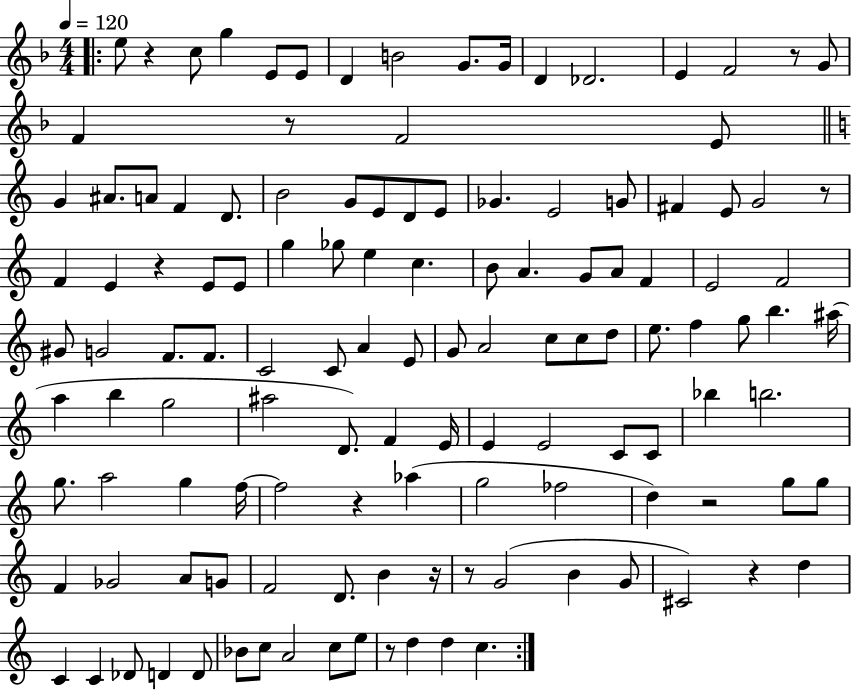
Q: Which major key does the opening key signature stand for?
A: F major